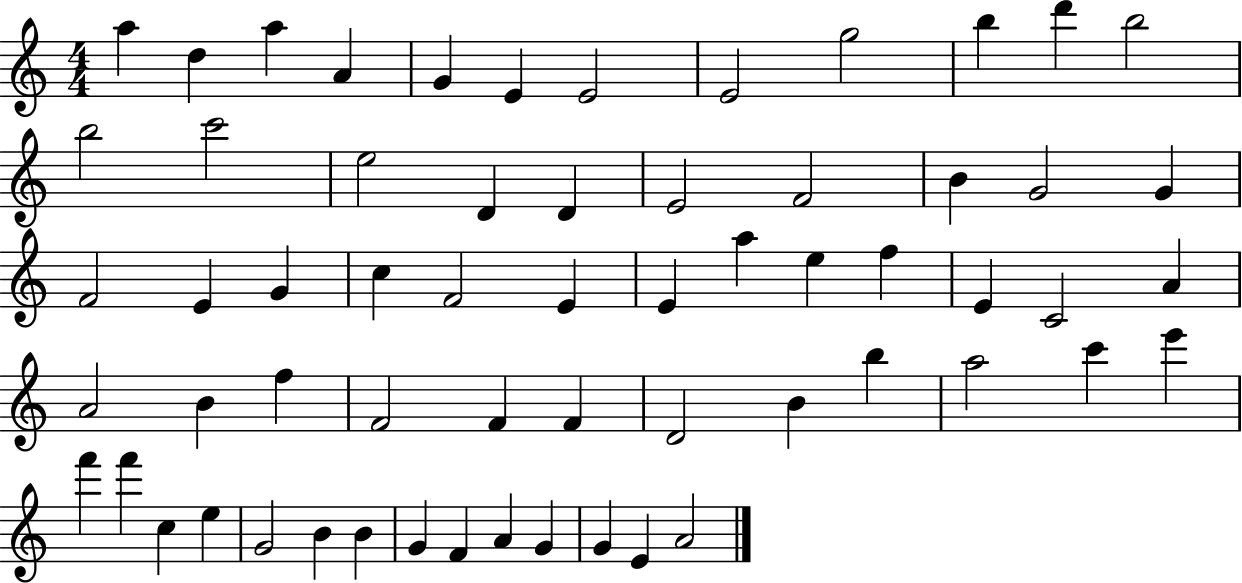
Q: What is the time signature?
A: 4/4